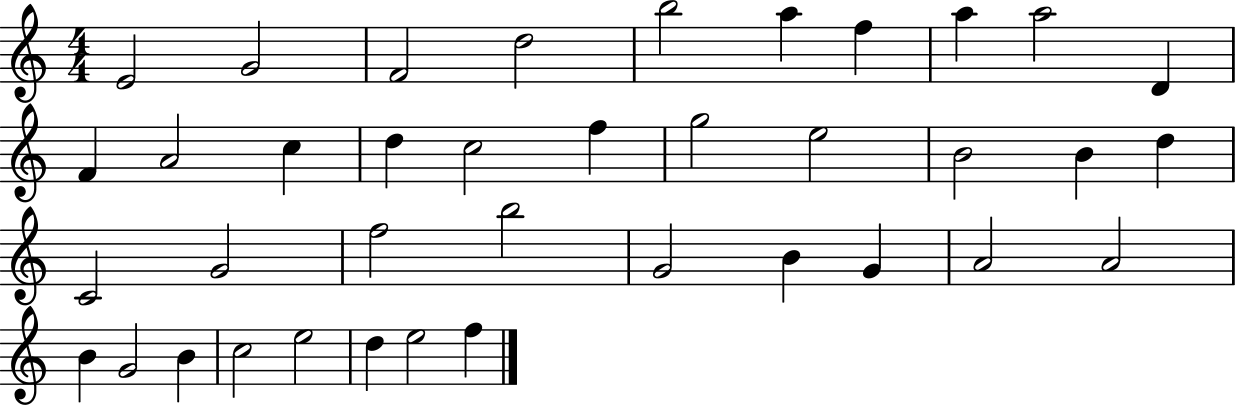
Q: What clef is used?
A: treble